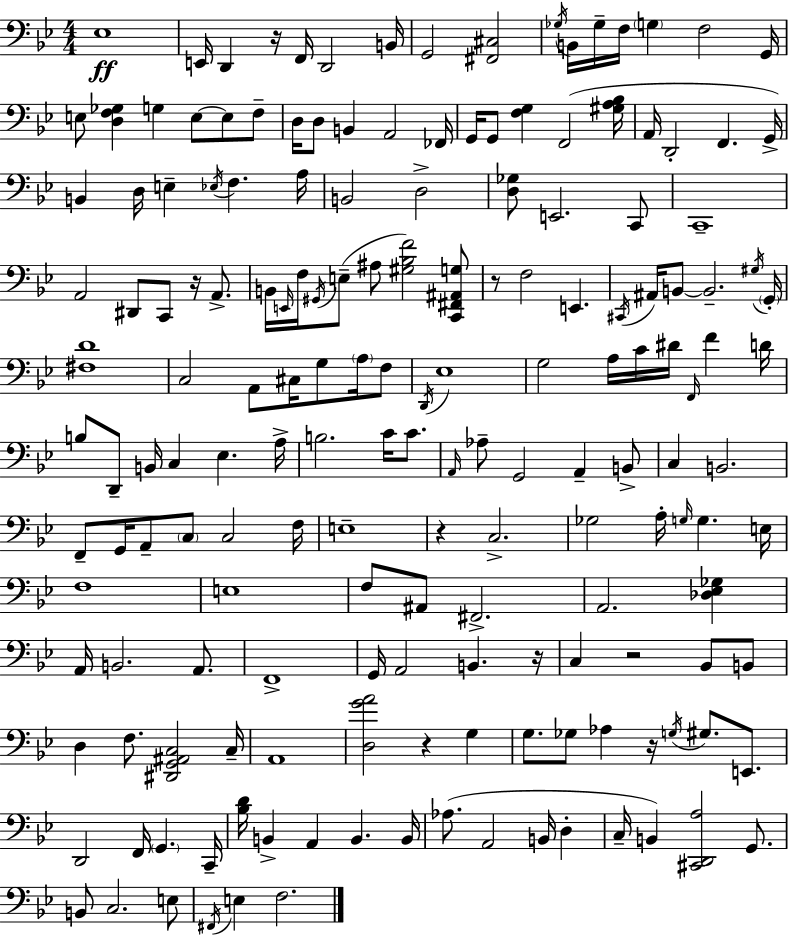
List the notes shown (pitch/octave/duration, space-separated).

Eb3/w E2/s D2/q R/s F2/s D2/h B2/s G2/h [F#2,C#3]/h {Gb3/s} B2/s Gb3/s F3/s G3/q F3/h G2/s E3/e [D3,F3,Gb3]/q G3/q E3/e E3/e F3/e D3/s D3/e B2/q A2/h Fb2/s G2/s G2/e [F3,G3]/q F2/h [G#3,A3,Bb3]/s A2/s D2/h F2/q. G2/s B2/q D3/s E3/q {Eb3/s} F3/q. A3/s B2/h D3/h [D3,Gb3]/e E2/h. C2/e C2/w A2/h D#2/e C2/e R/s A2/e. B2/s {E2/s} F3/s {G#2/s} E3/e A#3/e [G#3,Bb3,F4]/h [C2,F#2,A#2,G3]/e R/e F3/h E2/q. {C#2/s} A#2/s B2/e B2/h. {G#3/s} G2/s [F#3,D4]/w C3/h A2/e C#3/s G3/e A3/s F3/e {D2/s} Eb3/w G3/h A3/s C4/s D#4/s {F2/s} F4/q D4/s B3/e D2/e B2/s C3/q Eb3/q. A3/s B3/h. C4/s C4/e. {A2/s} Ab3/e G2/h A2/q B2/e C3/q B2/h. F2/e G2/s A2/e C3/e C3/h F3/s E3/w R/q C3/h. Gb3/h A3/s {G3/s} G3/q. E3/s F3/w E3/w F3/e A#2/e F#2/h. A2/h. [Db3,Eb3,Gb3]/q A2/s B2/h. A2/e. F2/w G2/s A2/h B2/q. R/s C3/q R/h Bb2/e B2/e D3/q F3/e. [D#2,G2,A#2,C3]/h C3/s A2/w [D3,G4,A4]/h R/q G3/q G3/e. Gb3/e Ab3/q R/s {G3/s} G#3/e. E2/e. D2/h F2/s G2/q. C2/s [Bb3,D4]/s B2/q A2/q B2/q. B2/s Ab3/e. A2/h B2/s D3/q C3/s B2/q [C#2,D2,A3]/h G2/e. B2/e C3/h. E3/e {F#2/s} E3/q F3/h.